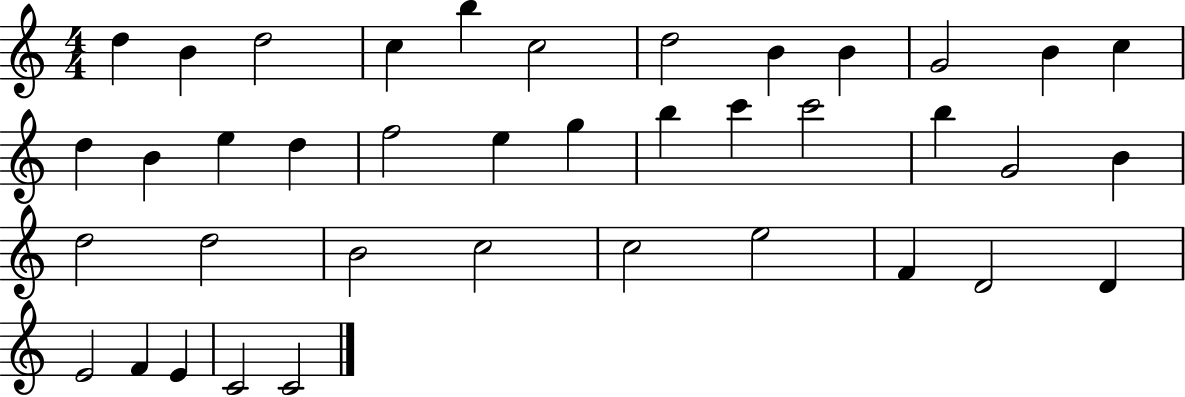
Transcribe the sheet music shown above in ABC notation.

X:1
T:
M:4/4
L:1/8
K:C
d2 B2 d4 | c2 b2 c4 | d4 B2 B2 | G4 B2 c2 |
d2 B2 e2 d2 | f4 e2 g2 | b2 c'2 c'4 | b2 G4 B2 |
d4 d4 | B4 c4 | c4 e4 | F2 D4 D2 |
E4 F2 E2 | C4 C4 |]